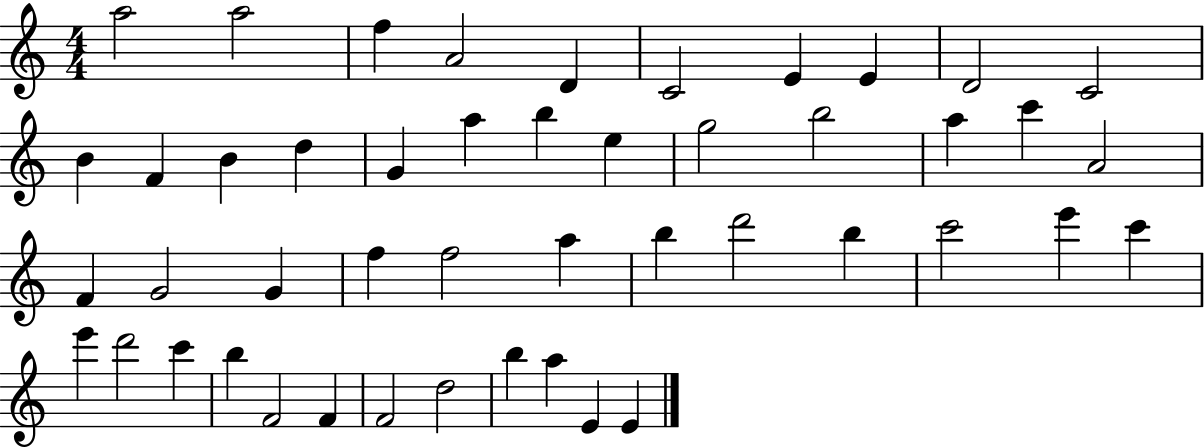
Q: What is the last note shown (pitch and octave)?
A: E4